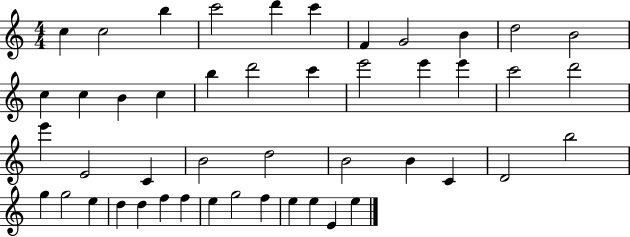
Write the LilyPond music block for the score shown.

{
  \clef treble
  \numericTimeSignature
  \time 4/4
  \key c \major
  c''4 c''2 b''4 | c'''2 d'''4 c'''4 | f'4 g'2 b'4 | d''2 b'2 | \break c''4 c''4 b'4 c''4 | b''4 d'''2 c'''4 | e'''2 e'''4 e'''4 | c'''2 d'''2 | \break e'''4 e'2 c'4 | b'2 d''2 | b'2 b'4 c'4 | d'2 b''2 | \break g''4 g''2 e''4 | d''4 d''4 f''4 f''4 | e''4 g''2 f''4 | e''4 e''4 e'4 e''4 | \break \bar "|."
}